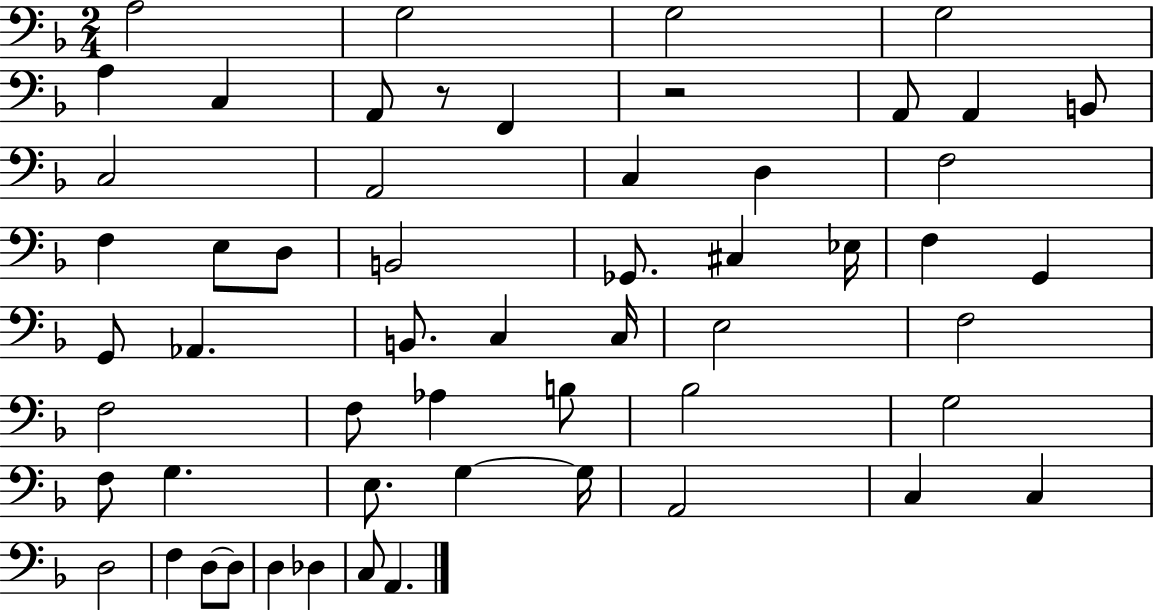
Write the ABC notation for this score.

X:1
T:
M:2/4
L:1/8
K:F clef=bass
A,4 | G,4 | G,4 | G,4 |
A,2 C,2 | A,, z F,,2 | z4 | A,, A,,2 =B,, |
C,4 | A,,4 | C,2 D,2 | F,4 |
F,2 E, D, | =B,,4 | _G,,3/2 ^C,2 _E,/2 | F,2 G,,2 |
G,, _A,,3 | =B,,3/2 C,2 C,/2 | E,4 | F,4 |
F,4 | F, _A,2 =B, | B,4 | G,4 |
F, G,3 | E,3/2 G,2- G,/2 | A,,4 | C,2 C,2 |
D,4 | F,2 D,- D, | D,2 _D,2 | C, A,,3 |]